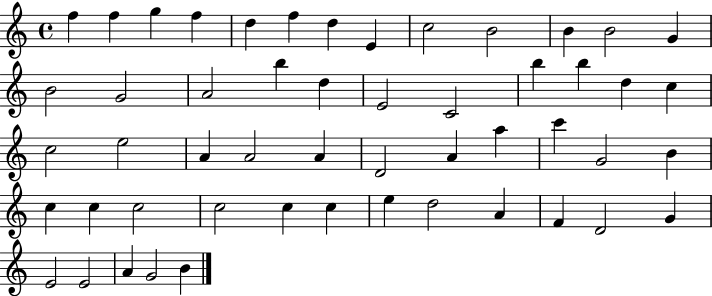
{
  \clef treble
  \time 4/4
  \defaultTimeSignature
  \key c \major
  f''4 f''4 g''4 f''4 | d''4 f''4 d''4 e'4 | c''2 b'2 | b'4 b'2 g'4 | \break b'2 g'2 | a'2 b''4 d''4 | e'2 c'2 | b''4 b''4 d''4 c''4 | \break c''2 e''2 | a'4 a'2 a'4 | d'2 a'4 a''4 | c'''4 g'2 b'4 | \break c''4 c''4 c''2 | c''2 c''4 c''4 | e''4 d''2 a'4 | f'4 d'2 g'4 | \break e'2 e'2 | a'4 g'2 b'4 | \bar "|."
}